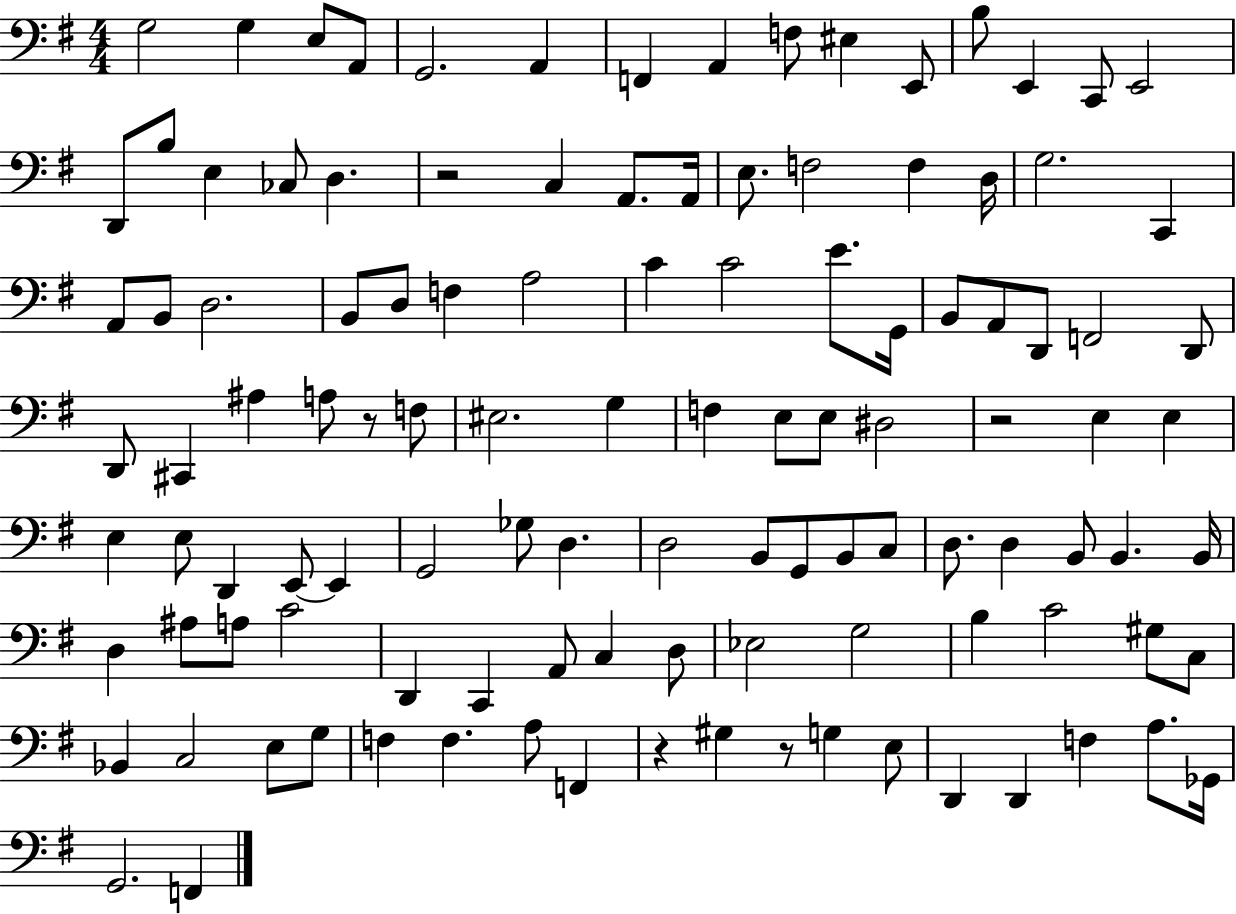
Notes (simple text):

G3/h G3/q E3/e A2/e G2/h. A2/q F2/q A2/q F3/e E#3/q E2/e B3/e E2/q C2/e E2/h D2/e B3/e E3/q Cb3/e D3/q. R/h C3/q A2/e. A2/s E3/e. F3/h F3/q D3/s G3/h. C2/q A2/e B2/e D3/h. B2/e D3/e F3/q A3/h C4/q C4/h E4/e. G2/s B2/e A2/e D2/e F2/h D2/e D2/e C#2/q A#3/q A3/e R/e F3/e E#3/h. G3/q F3/q E3/e E3/e D#3/h R/h E3/q E3/q E3/q E3/e D2/q E2/e E2/q G2/h Gb3/e D3/q. D3/h B2/e G2/e B2/e C3/e D3/e. D3/q B2/e B2/q. B2/s D3/q A#3/e A3/e C4/h D2/q C2/q A2/e C3/q D3/e Eb3/h G3/h B3/q C4/h G#3/e C3/e Bb2/q C3/h E3/e G3/e F3/q F3/q. A3/e F2/q R/q G#3/q R/e G3/q E3/e D2/q D2/q F3/q A3/e. Gb2/s G2/h. F2/q